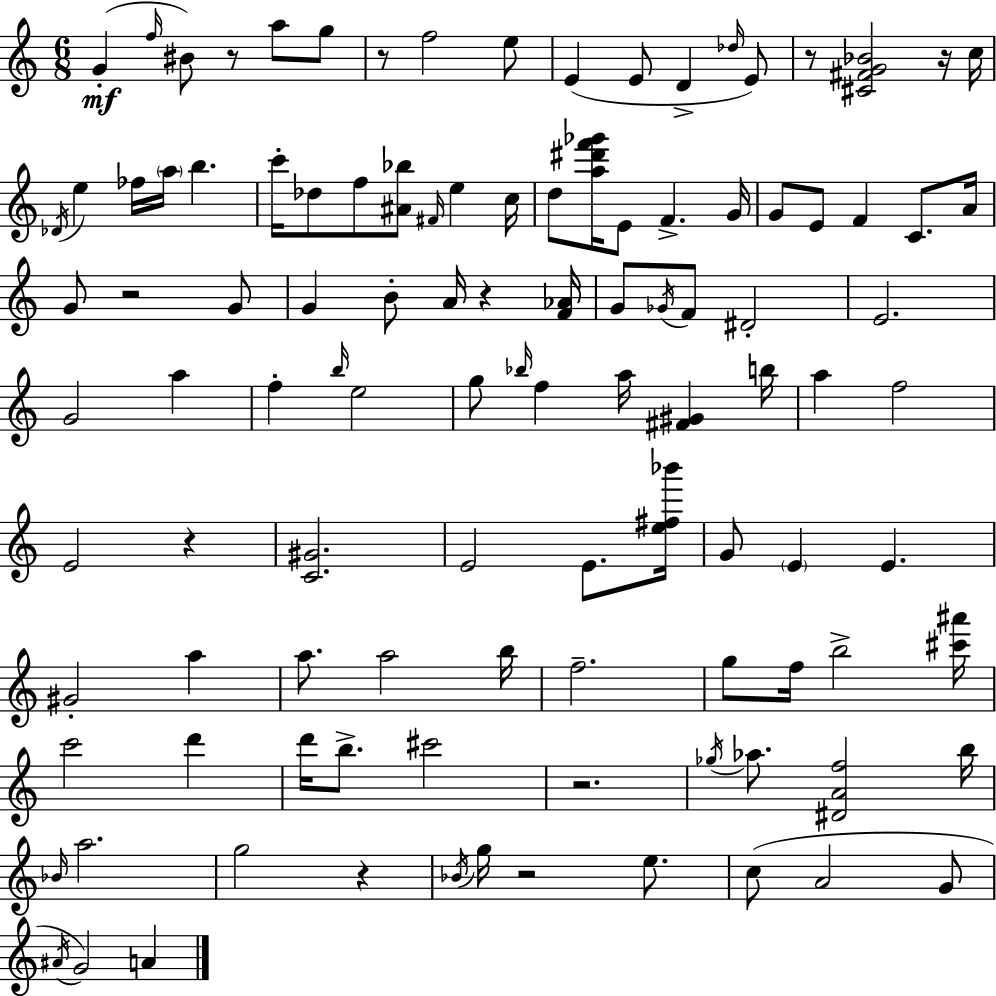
{
  \clef treble
  \numericTimeSignature
  \time 6/8
  \key c \major
  g'4-.(\mf \grace { f''16 } bis'8) r8 a''8 g''8 | r8 f''2 e''8 | e'4( e'8 d'4-> \grace { des''16 }) e'8 | r8 <cis' fis' g' bes'>2 r16 c''16 | \break \acciaccatura { des'16 } e''4 fes''16 \parenthesize a''16 b''4. | c'''16-. des''8 f''8 <ais' bes''>8 \grace { fis'16 } e''4 c''16 | d''8 <a'' dis''' f''' ges'''>16 e'8 f'4.-> g'16 | g'8 e'8 f'4 c'8. a'16 | \break g'8 r2 g'8 | g'4 b'8-. a'16 r4 <f' aes'>16 | g'8 \acciaccatura { ges'16 } f'8 dis'2-. | e'2. | \break g'2 a''4 | f''4-. \grace { b''16 } e''2 | g''8 \grace { bes''16 } f''4 a''16 <fis' gis'>4 b''16 | a''4 f''2 | \break e'2 r4 | <c' gis'>2. | e'2 e'8. <e'' fis'' bes'''>16 | g'8 \parenthesize e'4 e'4. | \break gis'2-. a''4 | a''8. a''2 b''16 | f''2.-- | g''8 f''16 b''2-> <cis''' ais'''>16 | \break c'''2 d'''4 | d'''16 b''8.-> cis'''2 | r2. | \acciaccatura { ges''16 } aes''8. <dis' a' f''>2 b''16 | \break \grace { bes'16 } a''2. | g''2 r4 | \acciaccatura { bes'16 } g''16 r2 e''8. | c''8( a'2 g'8 | \break \acciaccatura { ais'16 } g'2) a'4 | \bar "|."
}